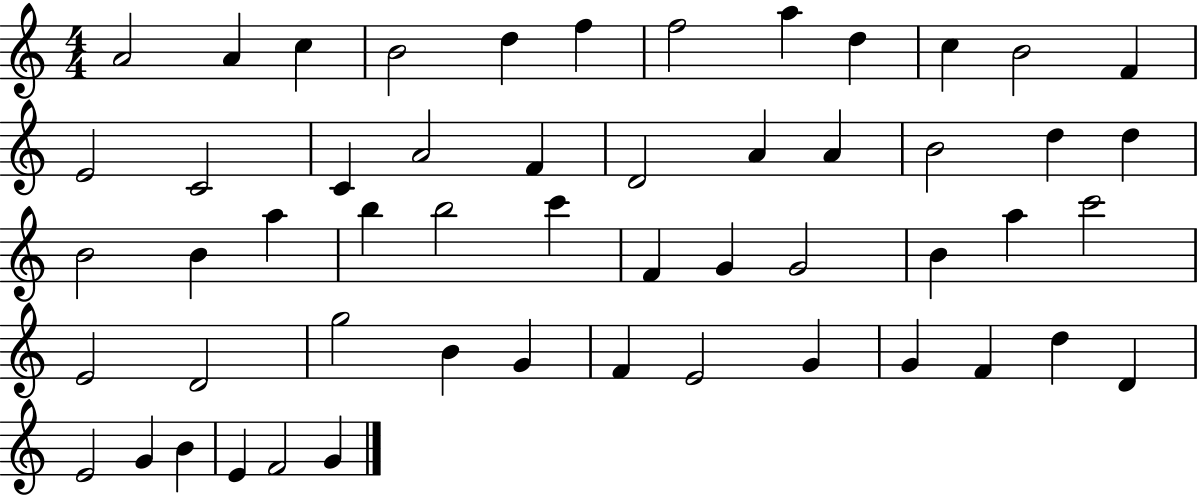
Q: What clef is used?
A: treble